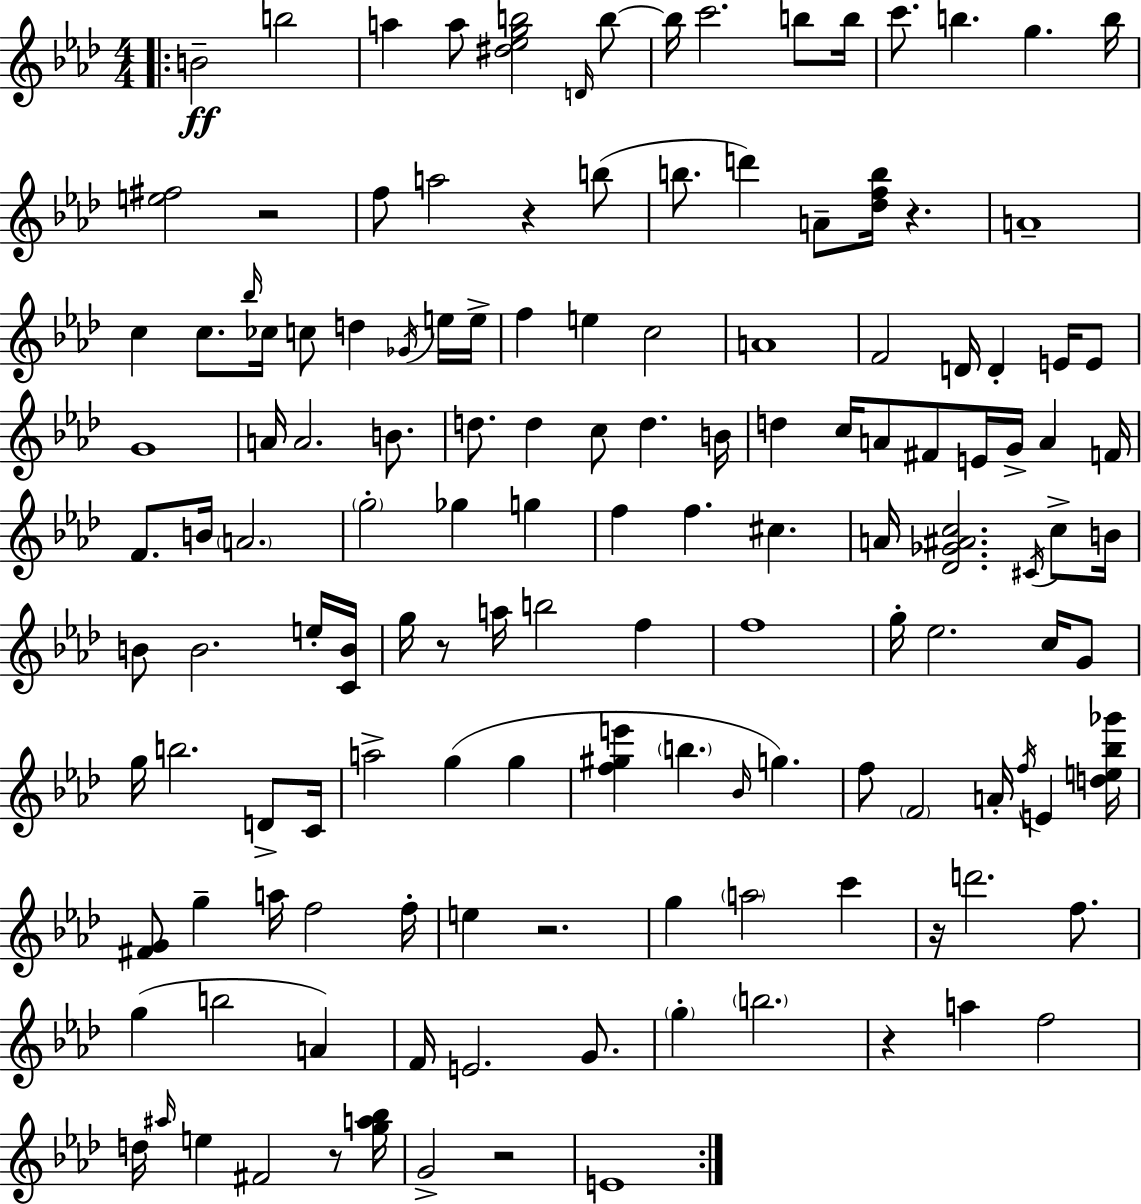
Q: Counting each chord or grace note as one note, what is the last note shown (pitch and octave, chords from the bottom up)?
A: E4